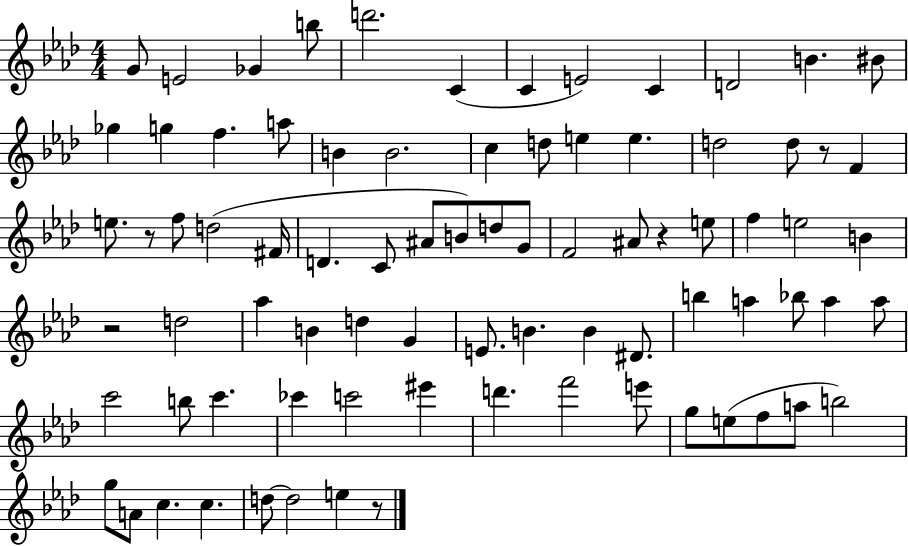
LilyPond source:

{
  \clef treble
  \numericTimeSignature
  \time 4/4
  \key aes \major
  g'8 e'2 ges'4 b''8 | d'''2. c'4( | c'4 e'2) c'4 | d'2 b'4. bis'8 | \break ges''4 g''4 f''4. a''8 | b'4 b'2. | c''4 d''8 e''4 e''4. | d''2 d''8 r8 f'4 | \break e''8. r8 f''8 d''2( fis'16 | d'4. c'8 ais'8 b'8) d''8 g'8 | f'2 ais'8 r4 e''8 | f''4 e''2 b'4 | \break r2 d''2 | aes''4 b'4 d''4 g'4 | e'8. b'4. b'4 dis'8. | b''4 a''4 bes''8 a''4 a''8 | \break c'''2 b''8 c'''4. | ces'''4 c'''2 eis'''4 | d'''4. f'''2 e'''8 | g''8 e''8( f''8 a''8 b''2) | \break g''8 a'8 c''4. c''4. | d''8~ d''2 e''4 r8 | \bar "|."
}